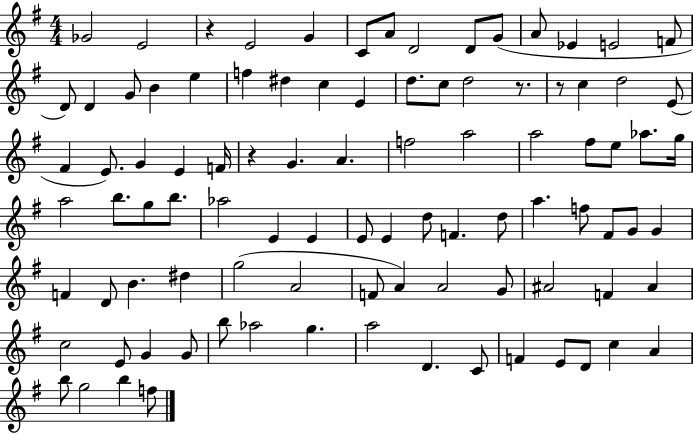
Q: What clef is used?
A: treble